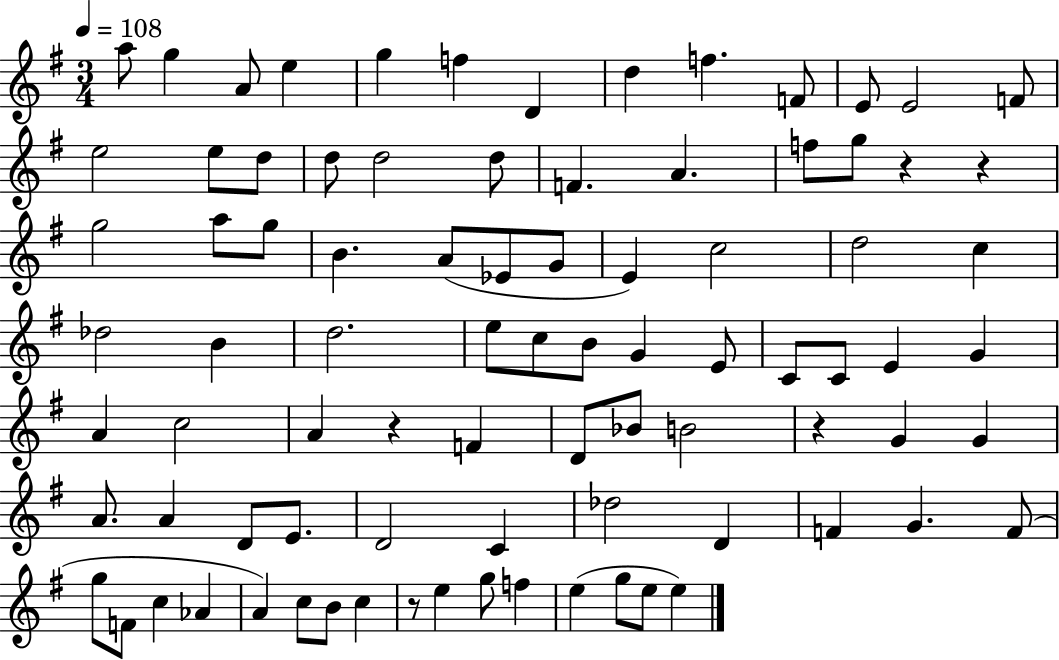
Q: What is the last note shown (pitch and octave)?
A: E5